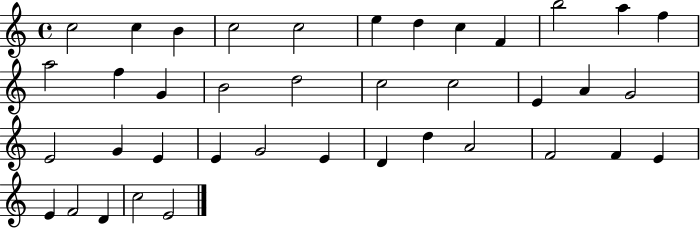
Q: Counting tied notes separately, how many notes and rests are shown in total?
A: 39